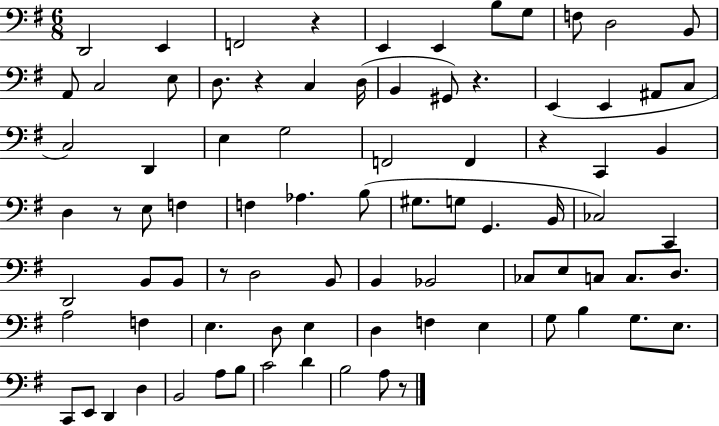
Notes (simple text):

D2/h E2/q F2/h R/q E2/q E2/q B3/e G3/e F3/e D3/h B2/e A2/e C3/h E3/e D3/e. R/q C3/q D3/s B2/q G#2/e R/q. E2/q E2/q A#2/e C3/e C3/h D2/q E3/q G3/h F2/h F2/q R/q C2/q B2/q D3/q R/e E3/e F3/q F3/q Ab3/q. B3/e G#3/e. G3/e G2/q. B2/s Cb3/h C2/q D2/h B2/e B2/e R/e D3/h B2/e B2/q Bb2/h Cb3/e E3/e C3/e C3/e. D3/e. A3/h F3/q E3/q. D3/e E3/q D3/q F3/q E3/q G3/e B3/q G3/e. E3/e. C2/e E2/e D2/q D3/q B2/h A3/e B3/e C4/h D4/q B3/h A3/e R/e